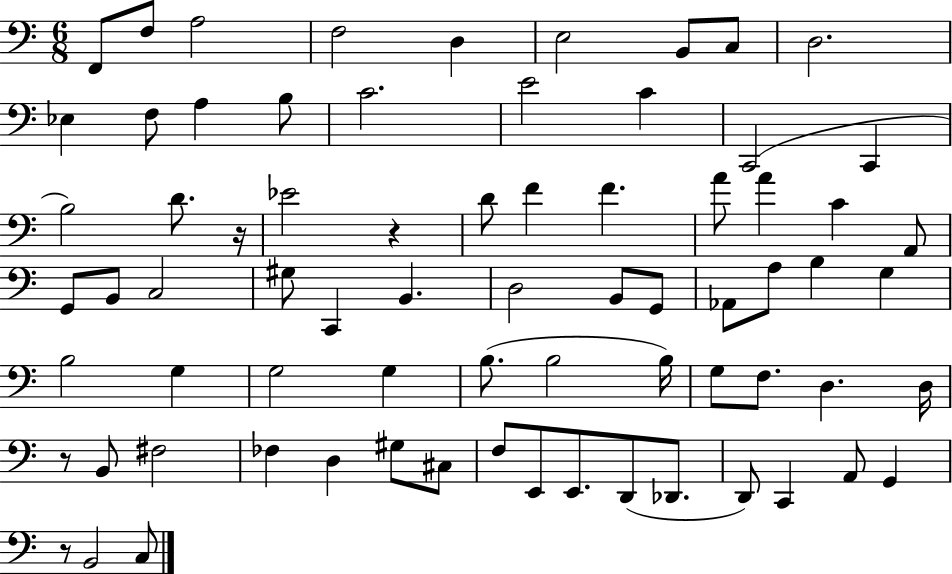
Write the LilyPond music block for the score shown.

{
  \clef bass
  \numericTimeSignature
  \time 6/8
  \key c \major
  f,8 f8 a2 | f2 d4 | e2 b,8 c8 | d2. | \break ees4 f8 a4 b8 | c'2. | e'2 c'4 | c,2( c,4 | \break b2) d'8. r16 | ees'2 r4 | d'8 f'4 f'4. | a'8 a'4 c'4 a,8 | \break g,8 b,8 c2 | gis8 c,4 b,4. | d2 b,8 g,8 | aes,8 a8 b4 g4 | \break b2 g4 | g2 g4 | b8.( b2 b16) | g8 f8. d4. d16 | \break r8 b,8 fis2 | fes4 d4 gis8 cis8 | f8 e,8 e,8. d,8( des,8. | d,8) c,4 a,8 g,4 | \break r8 b,2 c8 | \bar "|."
}